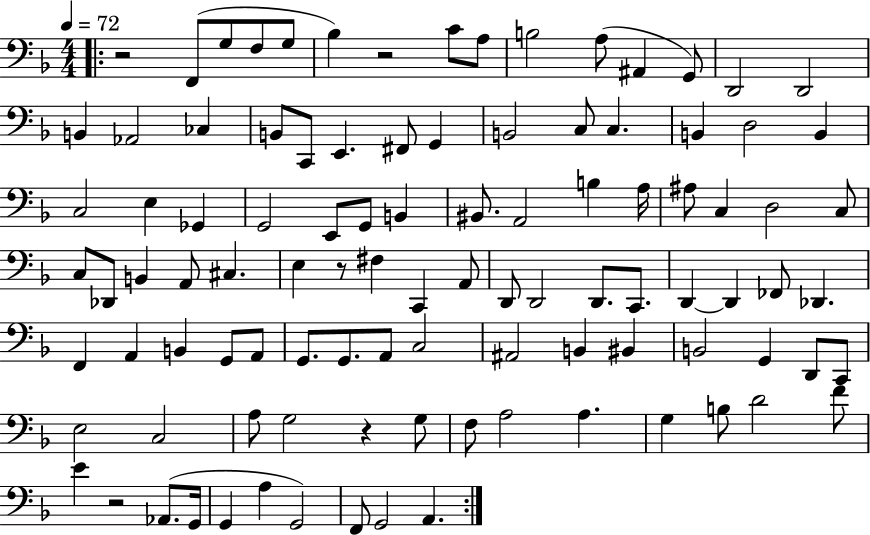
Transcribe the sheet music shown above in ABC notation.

X:1
T:
M:4/4
L:1/8
Q:1/4=72
K:F clef=bass
|: z4 (F,, G, F, G, | B,2) z4 C A, | =B,4 (A, ^A,,2 G,,) | D,,4 D,,4 |
=B,,2 _A,,4 _C,2 | =B,, C,, E,,3 ^F,, G,,2 | =B,,4 C, C,3 | =B,,2 D,4 =B,,2 |
C,4 E,2 _G,,2 | G,,4 E,, G,, =B,,2 | ^B,,3/2 A,,4 =B,2 A,/2 | ^A, C,2 D,4 C, |
C, _D,, =B,,2 A,, ^C,3 | E,2 z ^F,2 C,,2 A,, | D,, D,,4 D,,3/2 C,,3/2 | D,,2- D,,2 _F,, _D,,3 |
F,,2 A,,2 =B,,2 G,, A,, | G,,3/2 G,,3/2 A,, C,4 | ^A,,4 =B,,2 ^B,,2 | =B,,4 G,,2 D,, C,, |
E,4 C,4 | A, G,4 z2 G, | F, A,4 A,3 | G,2 =B, D4 F |
E2 z4 (_A,,3/2 G,,/2 | G,,2 A,2 G,,4) | F,, G,,4 A,,3 :|